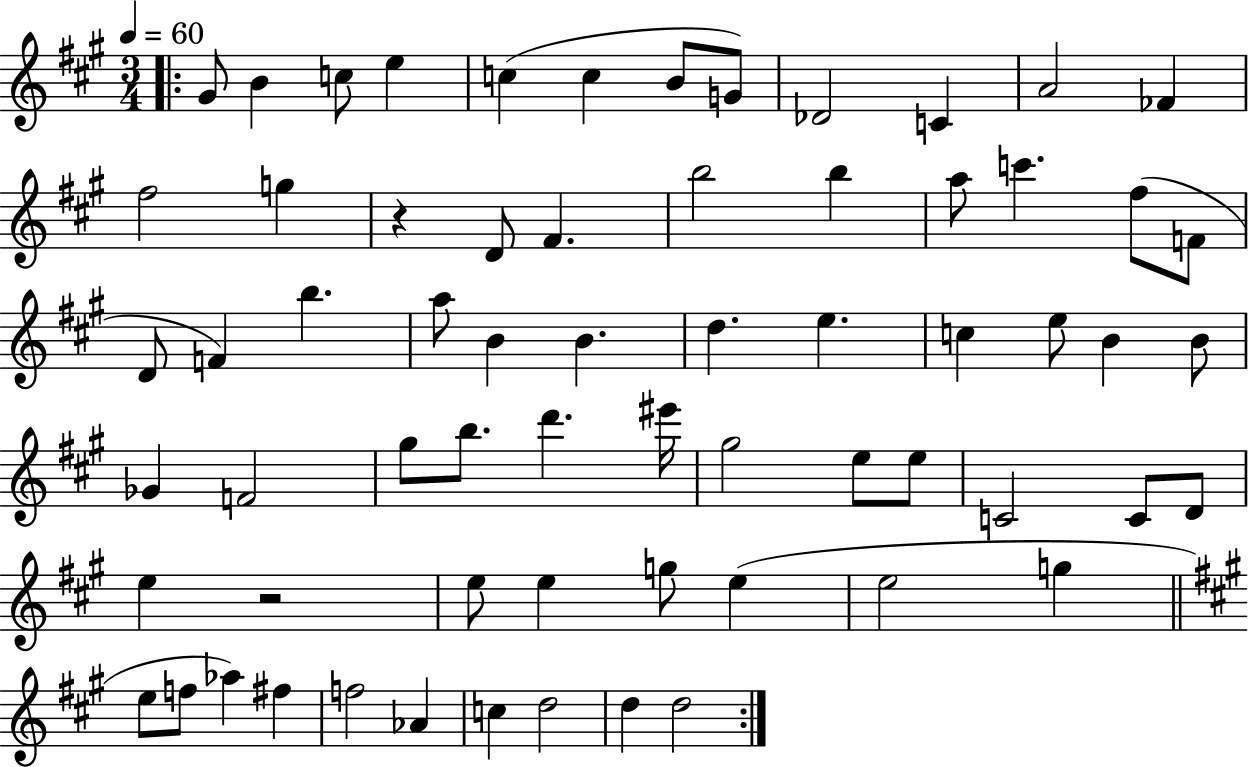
G#4/e B4/q C5/e E5/q C5/q C5/q B4/e G4/e Db4/h C4/q A4/h Fb4/q F#5/h G5/q R/q D4/e F#4/q. B5/h B5/q A5/e C6/q. F#5/e F4/e D4/e F4/q B5/q. A5/e B4/q B4/q. D5/q. E5/q. C5/q E5/e B4/q B4/e Gb4/q F4/h G#5/e B5/e. D6/q. E#6/s G#5/h E5/e E5/e C4/h C4/e D4/e E5/q R/h E5/e E5/q G5/e E5/q E5/h G5/q E5/e F5/e Ab5/q F#5/q F5/h Ab4/q C5/q D5/h D5/q D5/h